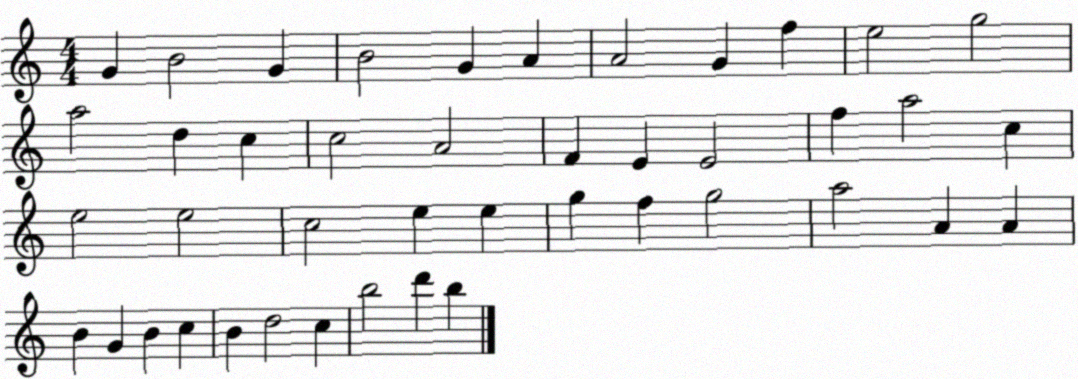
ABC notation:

X:1
T:
M:4/4
L:1/8
K:C
G2 B4 G2 | B4 G2 A2 | A4 G2 f2 | e4 g4 |
a4 d2 c2 | c4 A4 | F2 E2 E4 | f2 a4 c2 |
e4 e4 | c4 e2 e2 | g2 f2 g4 | a4 A2 A2 |
B2 G2 B2 c2 | B2 d4 c2 | b4 d'2 b2 |]